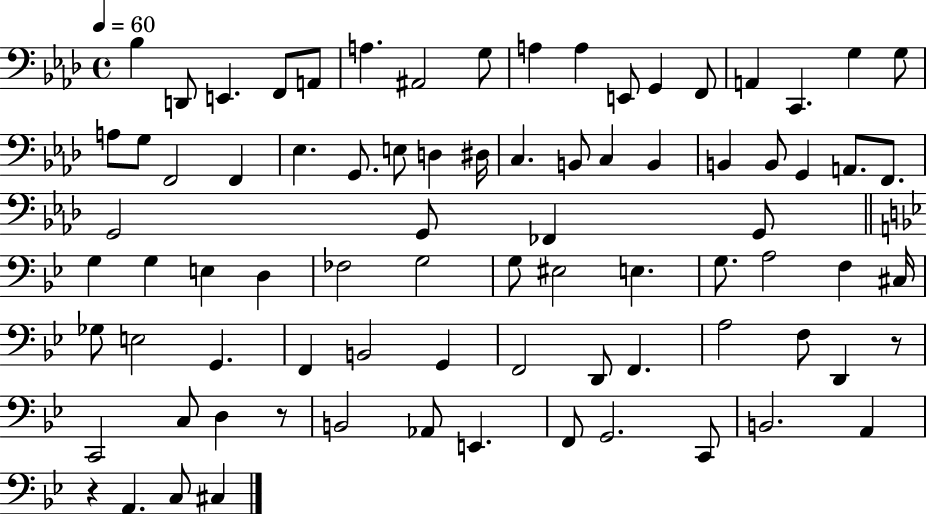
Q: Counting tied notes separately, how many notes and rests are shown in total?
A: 81